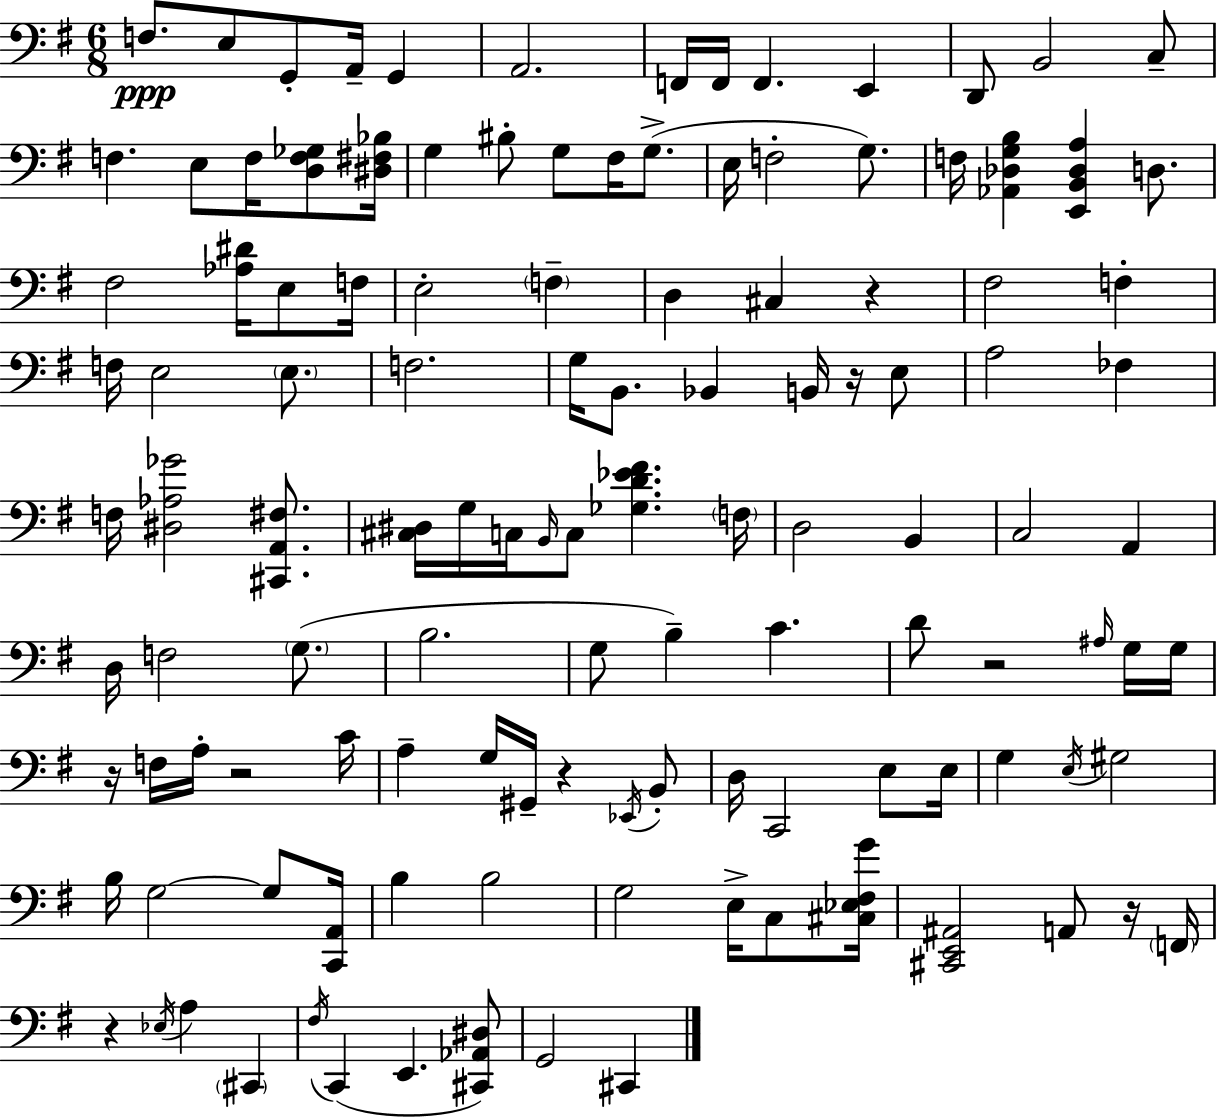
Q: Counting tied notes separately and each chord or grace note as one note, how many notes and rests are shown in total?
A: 121